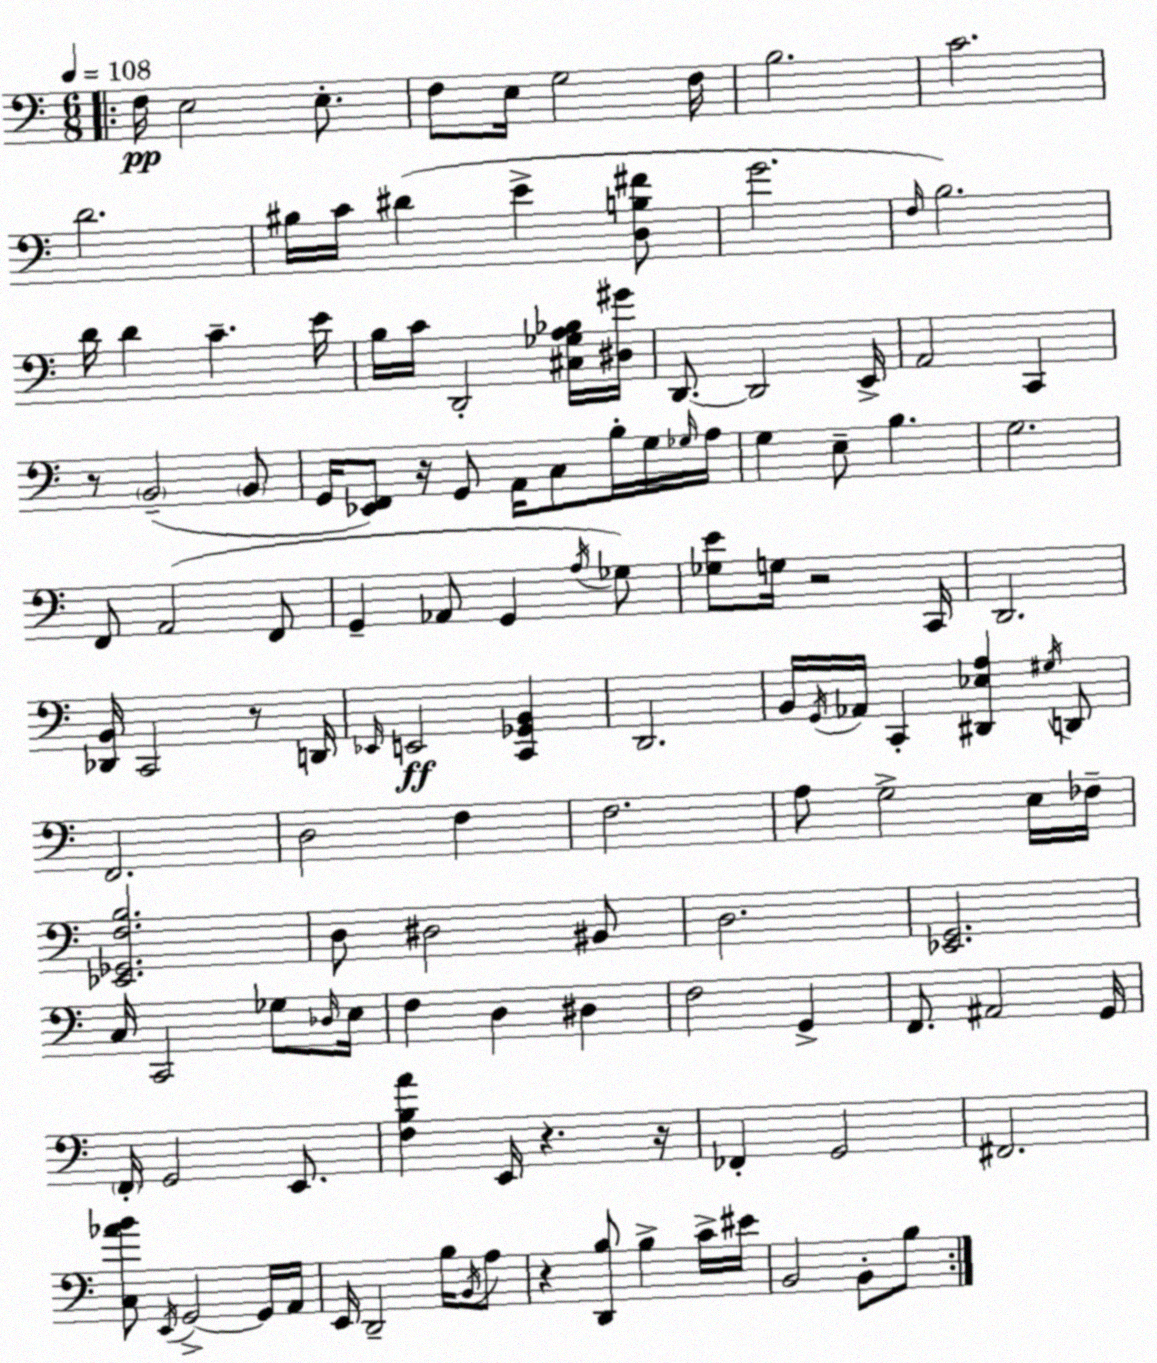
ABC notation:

X:1
T:
M:6/8
L:1/8
Q:1/4=108
K:C clef=bass
|: !pp!F,/2 E,4 .E,3/2 | F, E,/2 G,4 F,/2 | B,6 | C6 |
D6 | ^B,/2 C/2 (^D2 !accent!E2 [=D,=B,^F] | G6 | {F,/2} B,6) |
D/2 D2 !tenuto!C3 E/2 | B,/2 C/2 .D,,4 [^C,_G,A,_B,]/2 [^D,^G]/2 | D,,3/2- D,,4 !accent!E,,/2 | A,,4 C,,2 |
z (!tenuto!B,,4 B,, | G,,/2 [_E,,F,,]) z/2 G,, A,,/2 C, .B,/2 G,/2 {_G,/2} A,/2 | G,2 !tenuto!E, B,3 | G,6 |
F,, (A,,4 F,, | !tenuto!G,,2 _A,, G,,2 {/=A,/2} _G,) | [_G,E] =G,/2 z4 C,,/2 | D,,6 |
[_D,,B,,]/2 C,,4 z =D,,/2 | {_E,,/2} !ff!=E,,4 [C,,_G,,B,,]2 | D,,6 | B,,/2 {/G,,/2} _A,,/2 .C,,2 [^D,,_E,=A,]2 {/^G,/2} =D,, |
F,,6 | D,4 F,2 | F,6 | A, !accent!G,4 E,/2 !tenuto!_F,/2 |
[_E,,_G,,F,B,]6 | D, ^D,4 ^B,, | D,6 | [_E,,G,,]6 |
C,/2 C,,4 _G, {_D,/2} E,/2 | F,2 D,2 ^D,2 | F,4 !accent!G,,2 | F,,3/2 ^A,,4 G,,/2 |
.F,,/2 G,,4 E,,3/2 | [F,B,A]2 E,,/2 z3 z/2 | ._F,,2 G,,4 | ^F,,6 |
[C,_AB] {/E,,/2} !accent!G,,4- G,,/2 =A,,/2 | E,,/2 !tenuto!D,,4 B,/2 {/B,,/2} A, | z2 [D,,B,] !accent!B,2 !accent!C/2 ^E/2 | B,,4 .B,, B, :|